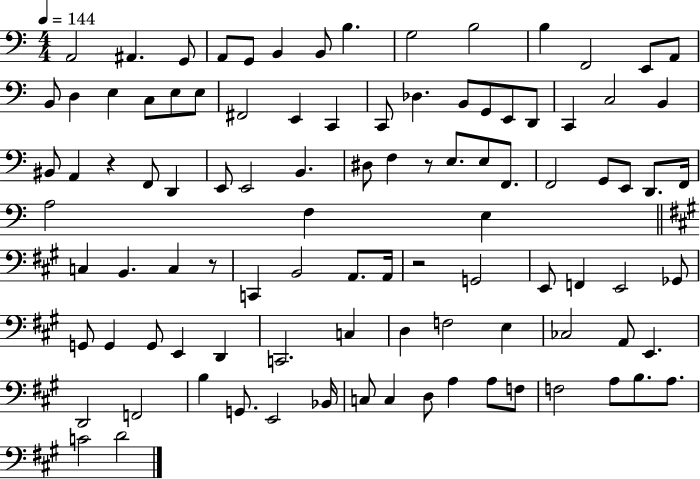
{
  \clef bass
  \numericTimeSignature
  \time 4/4
  \key c \major
  \tempo 4 = 144
  a,2 ais,4. g,8 | a,8 g,8 b,4 b,8 b4. | g2 b2 | b4 f,2 e,8 a,8 | \break b,8 d4 e4 c8 e8 e8 | fis,2 e,4 c,4 | c,8 des4. b,8 g,8 e,8 d,8 | c,4 c2 b,4 | \break bis,8 a,4 r4 f,8 d,4 | e,8 e,2 b,4. | dis8 f4 r8 e8. e8 f,8. | f,2 g,8 e,8 d,8. f,16 | \break a2 f4 e4 | \bar "||" \break \key a \major c4 b,4. c4 r8 | c,4 b,2 a,8. a,16 | r2 g,2 | e,8 f,4 e,2 ges,8 | \break g,8 g,4 g,8 e,4 d,4 | c,2. c4 | d4 f2 e4 | ces2 a,8 e,4. | \break d,2 f,2 | b4 g,8. e,2 bes,16 | c8 c4 d8 a4 a8 f8 | f2 a8 b8. a8. | \break c'2 d'2 | \bar "|."
}